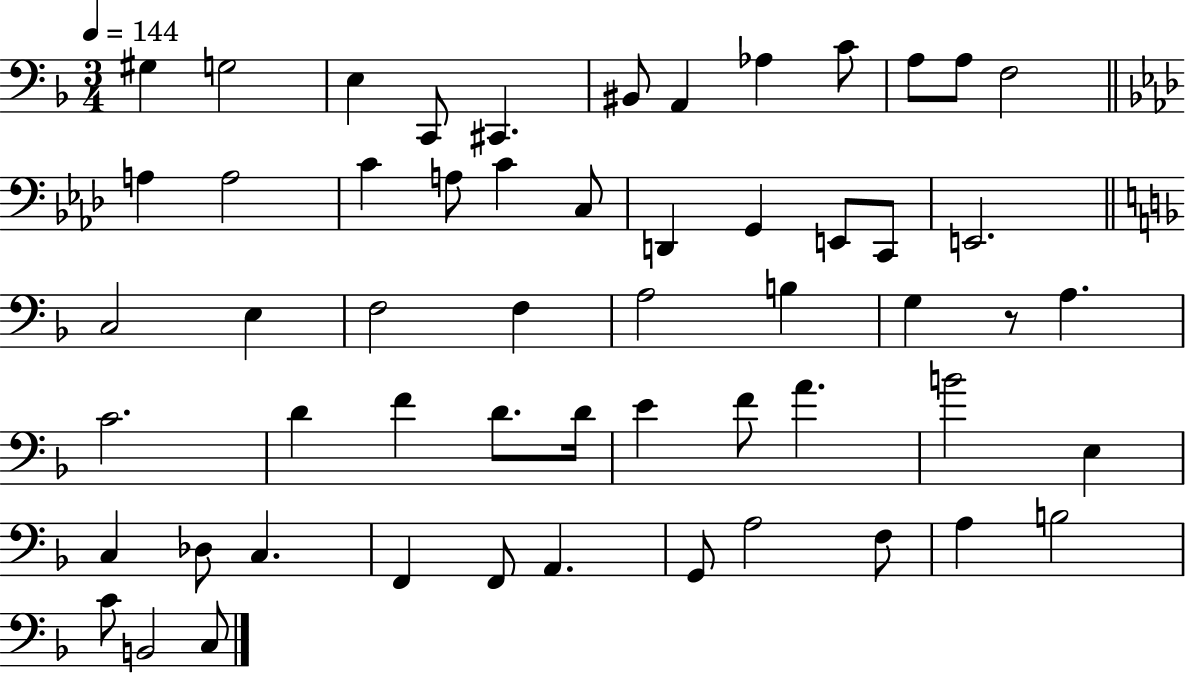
{
  \clef bass
  \numericTimeSignature
  \time 3/4
  \key f \major
  \tempo 4 = 144
  gis4 g2 | e4 c,8 cis,4. | bis,8 a,4 aes4 c'8 | a8 a8 f2 | \break \bar "||" \break \key aes \major a4 a2 | c'4 a8 c'4 c8 | d,4 g,4 e,8 c,8 | e,2. | \break \bar "||" \break \key f \major c2 e4 | f2 f4 | a2 b4 | g4 r8 a4. | \break c'2. | d'4 f'4 d'8. d'16 | e'4 f'8 a'4. | b'2 e4 | \break c4 des8 c4. | f,4 f,8 a,4. | g,8 a2 f8 | a4 b2 | \break c'8 b,2 c8 | \bar "|."
}